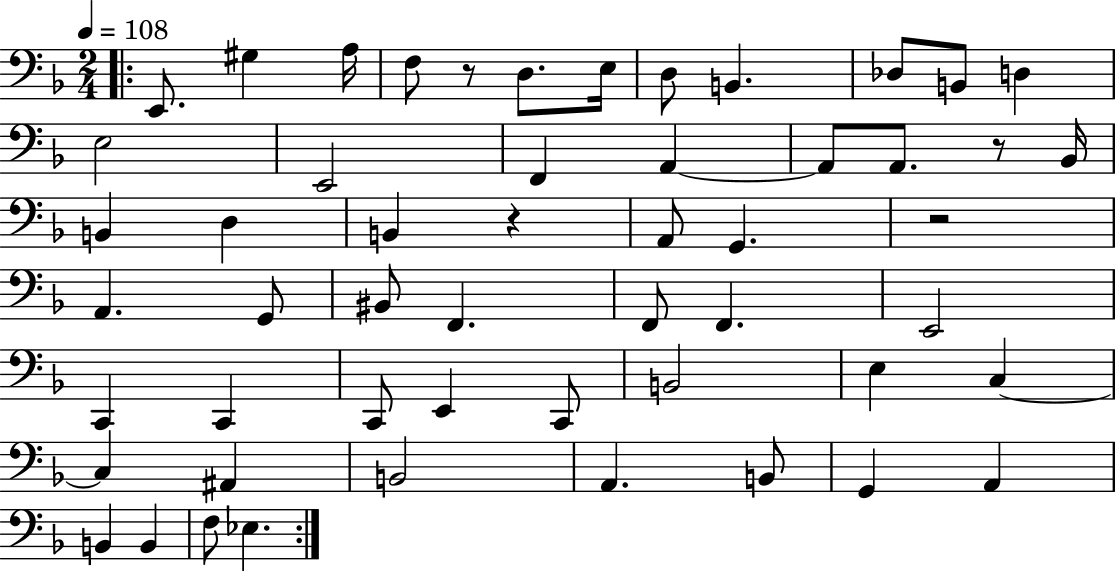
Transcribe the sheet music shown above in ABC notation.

X:1
T:
M:2/4
L:1/8
Q:1/4=108
K:F clef=bass
|: E,,3/2 ^G,2 A,/2 | F, z D,3/2 E,/2 | D, =B,,3 | _D, =B,, =D,2 |
E,4 | E,,4 | F,,2 A,,2- | A,, A,,3/2 z B,,/2 |
=B,,2 D,2 | =B,,2 z2 | A,, G,,3 | z4 |
A,,3 G,, | ^B,, F,,3 | F,, F,,3 | E,,4 |
C,,2 C,,2 | C,, E,,2 C,, | =B,,4 | E,2 C,2- |
C,2 ^A,,2 | =B,,4 | A,,3 =B,, | G,,2 A,,2 |
=B,,2 =B,,2 | F, _E,3 :|